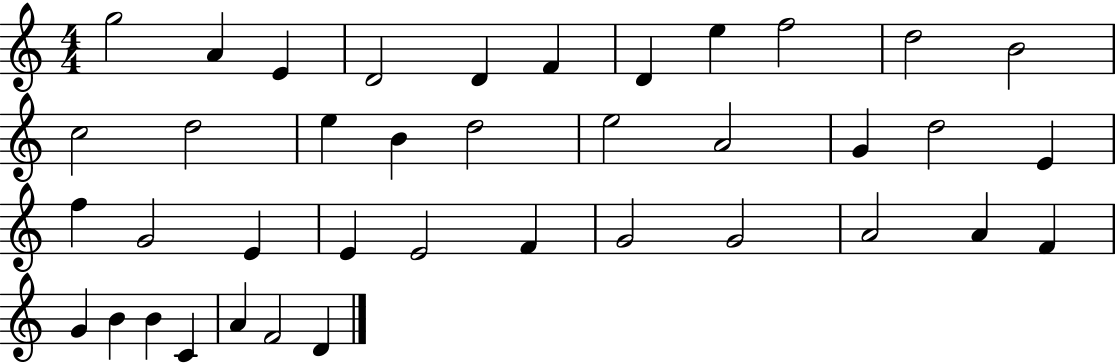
X:1
T:
M:4/4
L:1/8
K:C
g4 A2 E2 | D4 D2 F2 | D2 e2 f4 | d4 B4 |
c4 d4 | e2 B2 d4 | e4 A4 | G2 d4 E2 |
f2 G4 E2 | E2 E4 F2 | G4 G4 | A4 A2 F2 |
G2 B2 B2 C2 | A2 F4 D2 |]